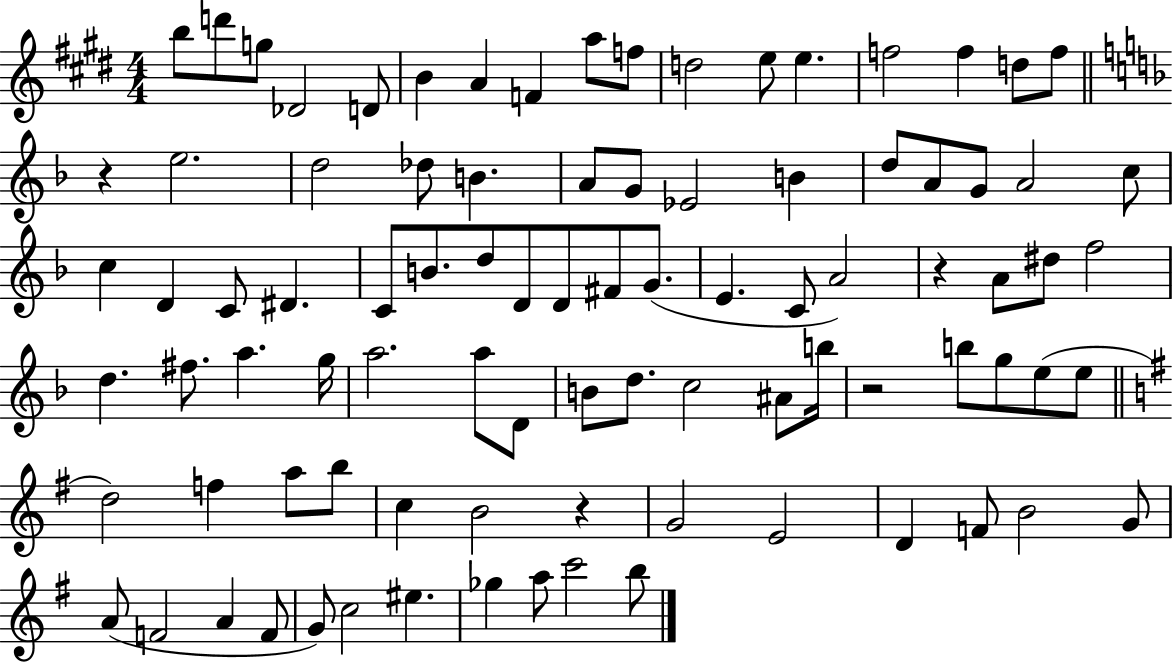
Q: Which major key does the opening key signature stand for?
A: E major